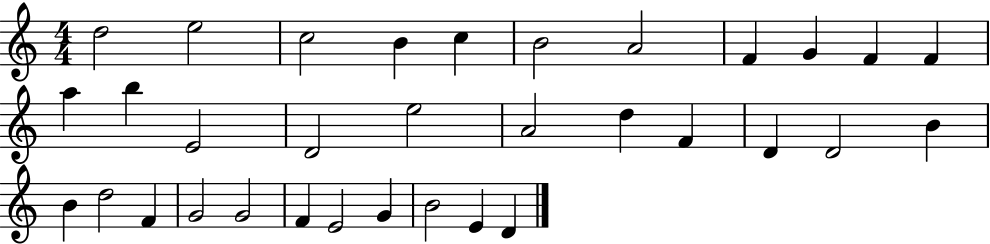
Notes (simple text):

D5/h E5/h C5/h B4/q C5/q B4/h A4/h F4/q G4/q F4/q F4/q A5/q B5/q E4/h D4/h E5/h A4/h D5/q F4/q D4/q D4/h B4/q B4/q D5/h F4/q G4/h G4/h F4/q E4/h G4/q B4/h E4/q D4/q